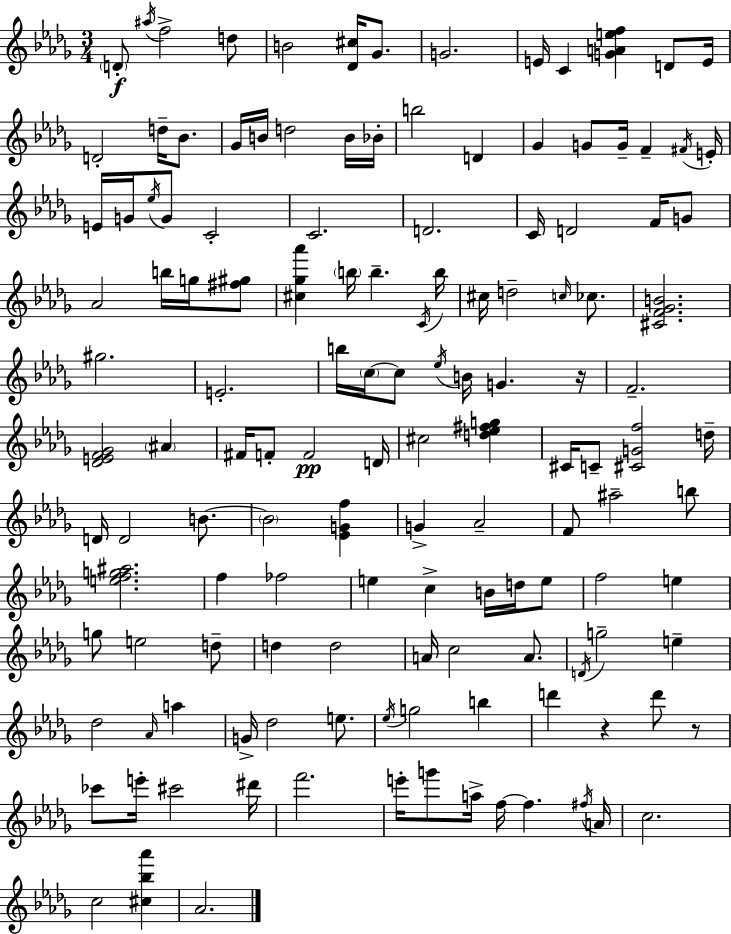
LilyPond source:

{
  \clef treble
  \numericTimeSignature
  \time 3/4
  \key bes \minor
  \parenthesize d'8-.\f \acciaccatura { ais''16 } f''2-> d''8 | b'2 <des' cis''>16 ges'8. | g'2. | e'16 c'4 <g' a' e'' f''>4 d'8 e'16 | \break d'2-. d''16-- bes'8. | ges'16 b'16 d''2 b'16 bes'16-. | b''2 d'4 | ges'4 g'8 g'16-- f'4-- \acciaccatura { fis'16 } e'16-. | \break e'16 g'16 \acciaccatura { ees''16 } g'8 c'2-. | c'2. | d'2. | c'16 d'2 f'16 g'8 | \break aes'2 b''16 g''16 <fis'' gis''>8 | <cis'' ges'' aes'''>4 \parenthesize b''16 b''4.-- \acciaccatura { c'16 } b''16 | cis''16 d''2-- \grace { c''16 } ces''8. | <cis' f' ges' b'>2. | \break gis''2. | e'2.-. | b''16 \parenthesize c''16~ c''8 \acciaccatura { ees''16 } b'16 g'4. r16 | f'2.-- | \break <des' e' f' ges'>2 \parenthesize ais'4 | fis'16 f'8-. f'2\pp d'16 | cis''2 <d'' ees'' fis'' g''>4 | cis'16 c'8-- <cis' g' f''>2 d''16-- | \break d'16 d'2 b'8.~ | \parenthesize b'2 <ees' g' f''>4 | g'4-> aes'2-- | f'8 ais''2-- b''8 | \break <e'' f'' g'' ais''>2. | f''4 fes''2 | e''4 c''4-> b'16 d''16 e''8 | f''2 e''4 | \break g''8 e''2 d''8-- | d''4 d''2 | a'16 c''2 a'8. | \acciaccatura { d'16 } g''2-- e''4-- | \break des''2 \grace { aes'16 } a''4 | g'16-> des''2 e''8. | \acciaccatura { ees''16 } g''2 b''4 | d'''4 r4 d'''8 r8 | \break ces'''8 e'''16-. cis'''2 dis'''16 | f'''2. | e'''16-. g'''8 a''16-> f''16~ f''4. \acciaccatura { fis''16 } a'16 | c''2. | \break c''2 <cis'' bes'' aes'''>4 | aes'2. | \bar "|."
}